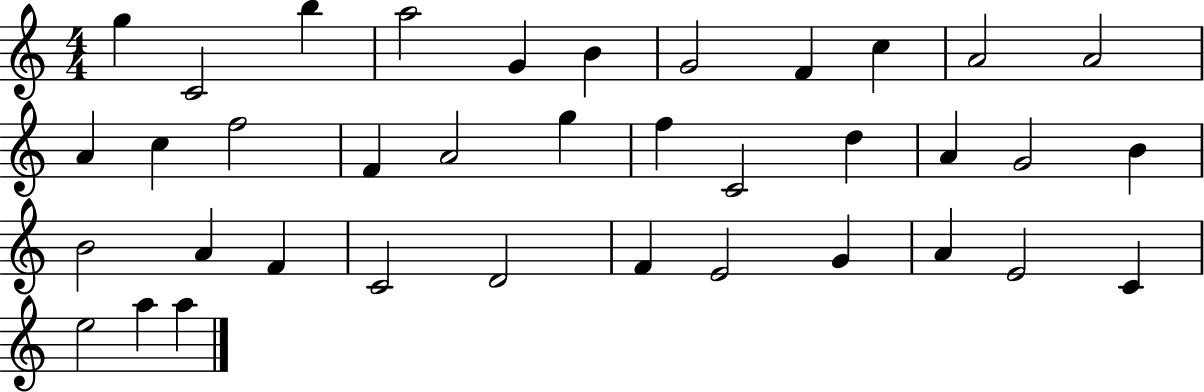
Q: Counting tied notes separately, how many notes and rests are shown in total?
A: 37